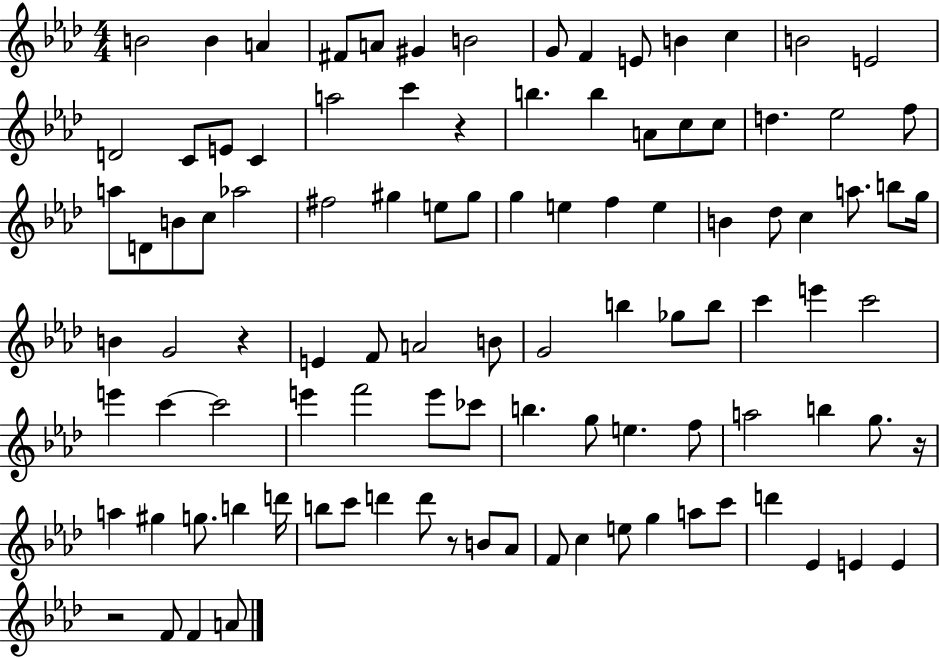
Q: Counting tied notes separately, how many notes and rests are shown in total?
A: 103